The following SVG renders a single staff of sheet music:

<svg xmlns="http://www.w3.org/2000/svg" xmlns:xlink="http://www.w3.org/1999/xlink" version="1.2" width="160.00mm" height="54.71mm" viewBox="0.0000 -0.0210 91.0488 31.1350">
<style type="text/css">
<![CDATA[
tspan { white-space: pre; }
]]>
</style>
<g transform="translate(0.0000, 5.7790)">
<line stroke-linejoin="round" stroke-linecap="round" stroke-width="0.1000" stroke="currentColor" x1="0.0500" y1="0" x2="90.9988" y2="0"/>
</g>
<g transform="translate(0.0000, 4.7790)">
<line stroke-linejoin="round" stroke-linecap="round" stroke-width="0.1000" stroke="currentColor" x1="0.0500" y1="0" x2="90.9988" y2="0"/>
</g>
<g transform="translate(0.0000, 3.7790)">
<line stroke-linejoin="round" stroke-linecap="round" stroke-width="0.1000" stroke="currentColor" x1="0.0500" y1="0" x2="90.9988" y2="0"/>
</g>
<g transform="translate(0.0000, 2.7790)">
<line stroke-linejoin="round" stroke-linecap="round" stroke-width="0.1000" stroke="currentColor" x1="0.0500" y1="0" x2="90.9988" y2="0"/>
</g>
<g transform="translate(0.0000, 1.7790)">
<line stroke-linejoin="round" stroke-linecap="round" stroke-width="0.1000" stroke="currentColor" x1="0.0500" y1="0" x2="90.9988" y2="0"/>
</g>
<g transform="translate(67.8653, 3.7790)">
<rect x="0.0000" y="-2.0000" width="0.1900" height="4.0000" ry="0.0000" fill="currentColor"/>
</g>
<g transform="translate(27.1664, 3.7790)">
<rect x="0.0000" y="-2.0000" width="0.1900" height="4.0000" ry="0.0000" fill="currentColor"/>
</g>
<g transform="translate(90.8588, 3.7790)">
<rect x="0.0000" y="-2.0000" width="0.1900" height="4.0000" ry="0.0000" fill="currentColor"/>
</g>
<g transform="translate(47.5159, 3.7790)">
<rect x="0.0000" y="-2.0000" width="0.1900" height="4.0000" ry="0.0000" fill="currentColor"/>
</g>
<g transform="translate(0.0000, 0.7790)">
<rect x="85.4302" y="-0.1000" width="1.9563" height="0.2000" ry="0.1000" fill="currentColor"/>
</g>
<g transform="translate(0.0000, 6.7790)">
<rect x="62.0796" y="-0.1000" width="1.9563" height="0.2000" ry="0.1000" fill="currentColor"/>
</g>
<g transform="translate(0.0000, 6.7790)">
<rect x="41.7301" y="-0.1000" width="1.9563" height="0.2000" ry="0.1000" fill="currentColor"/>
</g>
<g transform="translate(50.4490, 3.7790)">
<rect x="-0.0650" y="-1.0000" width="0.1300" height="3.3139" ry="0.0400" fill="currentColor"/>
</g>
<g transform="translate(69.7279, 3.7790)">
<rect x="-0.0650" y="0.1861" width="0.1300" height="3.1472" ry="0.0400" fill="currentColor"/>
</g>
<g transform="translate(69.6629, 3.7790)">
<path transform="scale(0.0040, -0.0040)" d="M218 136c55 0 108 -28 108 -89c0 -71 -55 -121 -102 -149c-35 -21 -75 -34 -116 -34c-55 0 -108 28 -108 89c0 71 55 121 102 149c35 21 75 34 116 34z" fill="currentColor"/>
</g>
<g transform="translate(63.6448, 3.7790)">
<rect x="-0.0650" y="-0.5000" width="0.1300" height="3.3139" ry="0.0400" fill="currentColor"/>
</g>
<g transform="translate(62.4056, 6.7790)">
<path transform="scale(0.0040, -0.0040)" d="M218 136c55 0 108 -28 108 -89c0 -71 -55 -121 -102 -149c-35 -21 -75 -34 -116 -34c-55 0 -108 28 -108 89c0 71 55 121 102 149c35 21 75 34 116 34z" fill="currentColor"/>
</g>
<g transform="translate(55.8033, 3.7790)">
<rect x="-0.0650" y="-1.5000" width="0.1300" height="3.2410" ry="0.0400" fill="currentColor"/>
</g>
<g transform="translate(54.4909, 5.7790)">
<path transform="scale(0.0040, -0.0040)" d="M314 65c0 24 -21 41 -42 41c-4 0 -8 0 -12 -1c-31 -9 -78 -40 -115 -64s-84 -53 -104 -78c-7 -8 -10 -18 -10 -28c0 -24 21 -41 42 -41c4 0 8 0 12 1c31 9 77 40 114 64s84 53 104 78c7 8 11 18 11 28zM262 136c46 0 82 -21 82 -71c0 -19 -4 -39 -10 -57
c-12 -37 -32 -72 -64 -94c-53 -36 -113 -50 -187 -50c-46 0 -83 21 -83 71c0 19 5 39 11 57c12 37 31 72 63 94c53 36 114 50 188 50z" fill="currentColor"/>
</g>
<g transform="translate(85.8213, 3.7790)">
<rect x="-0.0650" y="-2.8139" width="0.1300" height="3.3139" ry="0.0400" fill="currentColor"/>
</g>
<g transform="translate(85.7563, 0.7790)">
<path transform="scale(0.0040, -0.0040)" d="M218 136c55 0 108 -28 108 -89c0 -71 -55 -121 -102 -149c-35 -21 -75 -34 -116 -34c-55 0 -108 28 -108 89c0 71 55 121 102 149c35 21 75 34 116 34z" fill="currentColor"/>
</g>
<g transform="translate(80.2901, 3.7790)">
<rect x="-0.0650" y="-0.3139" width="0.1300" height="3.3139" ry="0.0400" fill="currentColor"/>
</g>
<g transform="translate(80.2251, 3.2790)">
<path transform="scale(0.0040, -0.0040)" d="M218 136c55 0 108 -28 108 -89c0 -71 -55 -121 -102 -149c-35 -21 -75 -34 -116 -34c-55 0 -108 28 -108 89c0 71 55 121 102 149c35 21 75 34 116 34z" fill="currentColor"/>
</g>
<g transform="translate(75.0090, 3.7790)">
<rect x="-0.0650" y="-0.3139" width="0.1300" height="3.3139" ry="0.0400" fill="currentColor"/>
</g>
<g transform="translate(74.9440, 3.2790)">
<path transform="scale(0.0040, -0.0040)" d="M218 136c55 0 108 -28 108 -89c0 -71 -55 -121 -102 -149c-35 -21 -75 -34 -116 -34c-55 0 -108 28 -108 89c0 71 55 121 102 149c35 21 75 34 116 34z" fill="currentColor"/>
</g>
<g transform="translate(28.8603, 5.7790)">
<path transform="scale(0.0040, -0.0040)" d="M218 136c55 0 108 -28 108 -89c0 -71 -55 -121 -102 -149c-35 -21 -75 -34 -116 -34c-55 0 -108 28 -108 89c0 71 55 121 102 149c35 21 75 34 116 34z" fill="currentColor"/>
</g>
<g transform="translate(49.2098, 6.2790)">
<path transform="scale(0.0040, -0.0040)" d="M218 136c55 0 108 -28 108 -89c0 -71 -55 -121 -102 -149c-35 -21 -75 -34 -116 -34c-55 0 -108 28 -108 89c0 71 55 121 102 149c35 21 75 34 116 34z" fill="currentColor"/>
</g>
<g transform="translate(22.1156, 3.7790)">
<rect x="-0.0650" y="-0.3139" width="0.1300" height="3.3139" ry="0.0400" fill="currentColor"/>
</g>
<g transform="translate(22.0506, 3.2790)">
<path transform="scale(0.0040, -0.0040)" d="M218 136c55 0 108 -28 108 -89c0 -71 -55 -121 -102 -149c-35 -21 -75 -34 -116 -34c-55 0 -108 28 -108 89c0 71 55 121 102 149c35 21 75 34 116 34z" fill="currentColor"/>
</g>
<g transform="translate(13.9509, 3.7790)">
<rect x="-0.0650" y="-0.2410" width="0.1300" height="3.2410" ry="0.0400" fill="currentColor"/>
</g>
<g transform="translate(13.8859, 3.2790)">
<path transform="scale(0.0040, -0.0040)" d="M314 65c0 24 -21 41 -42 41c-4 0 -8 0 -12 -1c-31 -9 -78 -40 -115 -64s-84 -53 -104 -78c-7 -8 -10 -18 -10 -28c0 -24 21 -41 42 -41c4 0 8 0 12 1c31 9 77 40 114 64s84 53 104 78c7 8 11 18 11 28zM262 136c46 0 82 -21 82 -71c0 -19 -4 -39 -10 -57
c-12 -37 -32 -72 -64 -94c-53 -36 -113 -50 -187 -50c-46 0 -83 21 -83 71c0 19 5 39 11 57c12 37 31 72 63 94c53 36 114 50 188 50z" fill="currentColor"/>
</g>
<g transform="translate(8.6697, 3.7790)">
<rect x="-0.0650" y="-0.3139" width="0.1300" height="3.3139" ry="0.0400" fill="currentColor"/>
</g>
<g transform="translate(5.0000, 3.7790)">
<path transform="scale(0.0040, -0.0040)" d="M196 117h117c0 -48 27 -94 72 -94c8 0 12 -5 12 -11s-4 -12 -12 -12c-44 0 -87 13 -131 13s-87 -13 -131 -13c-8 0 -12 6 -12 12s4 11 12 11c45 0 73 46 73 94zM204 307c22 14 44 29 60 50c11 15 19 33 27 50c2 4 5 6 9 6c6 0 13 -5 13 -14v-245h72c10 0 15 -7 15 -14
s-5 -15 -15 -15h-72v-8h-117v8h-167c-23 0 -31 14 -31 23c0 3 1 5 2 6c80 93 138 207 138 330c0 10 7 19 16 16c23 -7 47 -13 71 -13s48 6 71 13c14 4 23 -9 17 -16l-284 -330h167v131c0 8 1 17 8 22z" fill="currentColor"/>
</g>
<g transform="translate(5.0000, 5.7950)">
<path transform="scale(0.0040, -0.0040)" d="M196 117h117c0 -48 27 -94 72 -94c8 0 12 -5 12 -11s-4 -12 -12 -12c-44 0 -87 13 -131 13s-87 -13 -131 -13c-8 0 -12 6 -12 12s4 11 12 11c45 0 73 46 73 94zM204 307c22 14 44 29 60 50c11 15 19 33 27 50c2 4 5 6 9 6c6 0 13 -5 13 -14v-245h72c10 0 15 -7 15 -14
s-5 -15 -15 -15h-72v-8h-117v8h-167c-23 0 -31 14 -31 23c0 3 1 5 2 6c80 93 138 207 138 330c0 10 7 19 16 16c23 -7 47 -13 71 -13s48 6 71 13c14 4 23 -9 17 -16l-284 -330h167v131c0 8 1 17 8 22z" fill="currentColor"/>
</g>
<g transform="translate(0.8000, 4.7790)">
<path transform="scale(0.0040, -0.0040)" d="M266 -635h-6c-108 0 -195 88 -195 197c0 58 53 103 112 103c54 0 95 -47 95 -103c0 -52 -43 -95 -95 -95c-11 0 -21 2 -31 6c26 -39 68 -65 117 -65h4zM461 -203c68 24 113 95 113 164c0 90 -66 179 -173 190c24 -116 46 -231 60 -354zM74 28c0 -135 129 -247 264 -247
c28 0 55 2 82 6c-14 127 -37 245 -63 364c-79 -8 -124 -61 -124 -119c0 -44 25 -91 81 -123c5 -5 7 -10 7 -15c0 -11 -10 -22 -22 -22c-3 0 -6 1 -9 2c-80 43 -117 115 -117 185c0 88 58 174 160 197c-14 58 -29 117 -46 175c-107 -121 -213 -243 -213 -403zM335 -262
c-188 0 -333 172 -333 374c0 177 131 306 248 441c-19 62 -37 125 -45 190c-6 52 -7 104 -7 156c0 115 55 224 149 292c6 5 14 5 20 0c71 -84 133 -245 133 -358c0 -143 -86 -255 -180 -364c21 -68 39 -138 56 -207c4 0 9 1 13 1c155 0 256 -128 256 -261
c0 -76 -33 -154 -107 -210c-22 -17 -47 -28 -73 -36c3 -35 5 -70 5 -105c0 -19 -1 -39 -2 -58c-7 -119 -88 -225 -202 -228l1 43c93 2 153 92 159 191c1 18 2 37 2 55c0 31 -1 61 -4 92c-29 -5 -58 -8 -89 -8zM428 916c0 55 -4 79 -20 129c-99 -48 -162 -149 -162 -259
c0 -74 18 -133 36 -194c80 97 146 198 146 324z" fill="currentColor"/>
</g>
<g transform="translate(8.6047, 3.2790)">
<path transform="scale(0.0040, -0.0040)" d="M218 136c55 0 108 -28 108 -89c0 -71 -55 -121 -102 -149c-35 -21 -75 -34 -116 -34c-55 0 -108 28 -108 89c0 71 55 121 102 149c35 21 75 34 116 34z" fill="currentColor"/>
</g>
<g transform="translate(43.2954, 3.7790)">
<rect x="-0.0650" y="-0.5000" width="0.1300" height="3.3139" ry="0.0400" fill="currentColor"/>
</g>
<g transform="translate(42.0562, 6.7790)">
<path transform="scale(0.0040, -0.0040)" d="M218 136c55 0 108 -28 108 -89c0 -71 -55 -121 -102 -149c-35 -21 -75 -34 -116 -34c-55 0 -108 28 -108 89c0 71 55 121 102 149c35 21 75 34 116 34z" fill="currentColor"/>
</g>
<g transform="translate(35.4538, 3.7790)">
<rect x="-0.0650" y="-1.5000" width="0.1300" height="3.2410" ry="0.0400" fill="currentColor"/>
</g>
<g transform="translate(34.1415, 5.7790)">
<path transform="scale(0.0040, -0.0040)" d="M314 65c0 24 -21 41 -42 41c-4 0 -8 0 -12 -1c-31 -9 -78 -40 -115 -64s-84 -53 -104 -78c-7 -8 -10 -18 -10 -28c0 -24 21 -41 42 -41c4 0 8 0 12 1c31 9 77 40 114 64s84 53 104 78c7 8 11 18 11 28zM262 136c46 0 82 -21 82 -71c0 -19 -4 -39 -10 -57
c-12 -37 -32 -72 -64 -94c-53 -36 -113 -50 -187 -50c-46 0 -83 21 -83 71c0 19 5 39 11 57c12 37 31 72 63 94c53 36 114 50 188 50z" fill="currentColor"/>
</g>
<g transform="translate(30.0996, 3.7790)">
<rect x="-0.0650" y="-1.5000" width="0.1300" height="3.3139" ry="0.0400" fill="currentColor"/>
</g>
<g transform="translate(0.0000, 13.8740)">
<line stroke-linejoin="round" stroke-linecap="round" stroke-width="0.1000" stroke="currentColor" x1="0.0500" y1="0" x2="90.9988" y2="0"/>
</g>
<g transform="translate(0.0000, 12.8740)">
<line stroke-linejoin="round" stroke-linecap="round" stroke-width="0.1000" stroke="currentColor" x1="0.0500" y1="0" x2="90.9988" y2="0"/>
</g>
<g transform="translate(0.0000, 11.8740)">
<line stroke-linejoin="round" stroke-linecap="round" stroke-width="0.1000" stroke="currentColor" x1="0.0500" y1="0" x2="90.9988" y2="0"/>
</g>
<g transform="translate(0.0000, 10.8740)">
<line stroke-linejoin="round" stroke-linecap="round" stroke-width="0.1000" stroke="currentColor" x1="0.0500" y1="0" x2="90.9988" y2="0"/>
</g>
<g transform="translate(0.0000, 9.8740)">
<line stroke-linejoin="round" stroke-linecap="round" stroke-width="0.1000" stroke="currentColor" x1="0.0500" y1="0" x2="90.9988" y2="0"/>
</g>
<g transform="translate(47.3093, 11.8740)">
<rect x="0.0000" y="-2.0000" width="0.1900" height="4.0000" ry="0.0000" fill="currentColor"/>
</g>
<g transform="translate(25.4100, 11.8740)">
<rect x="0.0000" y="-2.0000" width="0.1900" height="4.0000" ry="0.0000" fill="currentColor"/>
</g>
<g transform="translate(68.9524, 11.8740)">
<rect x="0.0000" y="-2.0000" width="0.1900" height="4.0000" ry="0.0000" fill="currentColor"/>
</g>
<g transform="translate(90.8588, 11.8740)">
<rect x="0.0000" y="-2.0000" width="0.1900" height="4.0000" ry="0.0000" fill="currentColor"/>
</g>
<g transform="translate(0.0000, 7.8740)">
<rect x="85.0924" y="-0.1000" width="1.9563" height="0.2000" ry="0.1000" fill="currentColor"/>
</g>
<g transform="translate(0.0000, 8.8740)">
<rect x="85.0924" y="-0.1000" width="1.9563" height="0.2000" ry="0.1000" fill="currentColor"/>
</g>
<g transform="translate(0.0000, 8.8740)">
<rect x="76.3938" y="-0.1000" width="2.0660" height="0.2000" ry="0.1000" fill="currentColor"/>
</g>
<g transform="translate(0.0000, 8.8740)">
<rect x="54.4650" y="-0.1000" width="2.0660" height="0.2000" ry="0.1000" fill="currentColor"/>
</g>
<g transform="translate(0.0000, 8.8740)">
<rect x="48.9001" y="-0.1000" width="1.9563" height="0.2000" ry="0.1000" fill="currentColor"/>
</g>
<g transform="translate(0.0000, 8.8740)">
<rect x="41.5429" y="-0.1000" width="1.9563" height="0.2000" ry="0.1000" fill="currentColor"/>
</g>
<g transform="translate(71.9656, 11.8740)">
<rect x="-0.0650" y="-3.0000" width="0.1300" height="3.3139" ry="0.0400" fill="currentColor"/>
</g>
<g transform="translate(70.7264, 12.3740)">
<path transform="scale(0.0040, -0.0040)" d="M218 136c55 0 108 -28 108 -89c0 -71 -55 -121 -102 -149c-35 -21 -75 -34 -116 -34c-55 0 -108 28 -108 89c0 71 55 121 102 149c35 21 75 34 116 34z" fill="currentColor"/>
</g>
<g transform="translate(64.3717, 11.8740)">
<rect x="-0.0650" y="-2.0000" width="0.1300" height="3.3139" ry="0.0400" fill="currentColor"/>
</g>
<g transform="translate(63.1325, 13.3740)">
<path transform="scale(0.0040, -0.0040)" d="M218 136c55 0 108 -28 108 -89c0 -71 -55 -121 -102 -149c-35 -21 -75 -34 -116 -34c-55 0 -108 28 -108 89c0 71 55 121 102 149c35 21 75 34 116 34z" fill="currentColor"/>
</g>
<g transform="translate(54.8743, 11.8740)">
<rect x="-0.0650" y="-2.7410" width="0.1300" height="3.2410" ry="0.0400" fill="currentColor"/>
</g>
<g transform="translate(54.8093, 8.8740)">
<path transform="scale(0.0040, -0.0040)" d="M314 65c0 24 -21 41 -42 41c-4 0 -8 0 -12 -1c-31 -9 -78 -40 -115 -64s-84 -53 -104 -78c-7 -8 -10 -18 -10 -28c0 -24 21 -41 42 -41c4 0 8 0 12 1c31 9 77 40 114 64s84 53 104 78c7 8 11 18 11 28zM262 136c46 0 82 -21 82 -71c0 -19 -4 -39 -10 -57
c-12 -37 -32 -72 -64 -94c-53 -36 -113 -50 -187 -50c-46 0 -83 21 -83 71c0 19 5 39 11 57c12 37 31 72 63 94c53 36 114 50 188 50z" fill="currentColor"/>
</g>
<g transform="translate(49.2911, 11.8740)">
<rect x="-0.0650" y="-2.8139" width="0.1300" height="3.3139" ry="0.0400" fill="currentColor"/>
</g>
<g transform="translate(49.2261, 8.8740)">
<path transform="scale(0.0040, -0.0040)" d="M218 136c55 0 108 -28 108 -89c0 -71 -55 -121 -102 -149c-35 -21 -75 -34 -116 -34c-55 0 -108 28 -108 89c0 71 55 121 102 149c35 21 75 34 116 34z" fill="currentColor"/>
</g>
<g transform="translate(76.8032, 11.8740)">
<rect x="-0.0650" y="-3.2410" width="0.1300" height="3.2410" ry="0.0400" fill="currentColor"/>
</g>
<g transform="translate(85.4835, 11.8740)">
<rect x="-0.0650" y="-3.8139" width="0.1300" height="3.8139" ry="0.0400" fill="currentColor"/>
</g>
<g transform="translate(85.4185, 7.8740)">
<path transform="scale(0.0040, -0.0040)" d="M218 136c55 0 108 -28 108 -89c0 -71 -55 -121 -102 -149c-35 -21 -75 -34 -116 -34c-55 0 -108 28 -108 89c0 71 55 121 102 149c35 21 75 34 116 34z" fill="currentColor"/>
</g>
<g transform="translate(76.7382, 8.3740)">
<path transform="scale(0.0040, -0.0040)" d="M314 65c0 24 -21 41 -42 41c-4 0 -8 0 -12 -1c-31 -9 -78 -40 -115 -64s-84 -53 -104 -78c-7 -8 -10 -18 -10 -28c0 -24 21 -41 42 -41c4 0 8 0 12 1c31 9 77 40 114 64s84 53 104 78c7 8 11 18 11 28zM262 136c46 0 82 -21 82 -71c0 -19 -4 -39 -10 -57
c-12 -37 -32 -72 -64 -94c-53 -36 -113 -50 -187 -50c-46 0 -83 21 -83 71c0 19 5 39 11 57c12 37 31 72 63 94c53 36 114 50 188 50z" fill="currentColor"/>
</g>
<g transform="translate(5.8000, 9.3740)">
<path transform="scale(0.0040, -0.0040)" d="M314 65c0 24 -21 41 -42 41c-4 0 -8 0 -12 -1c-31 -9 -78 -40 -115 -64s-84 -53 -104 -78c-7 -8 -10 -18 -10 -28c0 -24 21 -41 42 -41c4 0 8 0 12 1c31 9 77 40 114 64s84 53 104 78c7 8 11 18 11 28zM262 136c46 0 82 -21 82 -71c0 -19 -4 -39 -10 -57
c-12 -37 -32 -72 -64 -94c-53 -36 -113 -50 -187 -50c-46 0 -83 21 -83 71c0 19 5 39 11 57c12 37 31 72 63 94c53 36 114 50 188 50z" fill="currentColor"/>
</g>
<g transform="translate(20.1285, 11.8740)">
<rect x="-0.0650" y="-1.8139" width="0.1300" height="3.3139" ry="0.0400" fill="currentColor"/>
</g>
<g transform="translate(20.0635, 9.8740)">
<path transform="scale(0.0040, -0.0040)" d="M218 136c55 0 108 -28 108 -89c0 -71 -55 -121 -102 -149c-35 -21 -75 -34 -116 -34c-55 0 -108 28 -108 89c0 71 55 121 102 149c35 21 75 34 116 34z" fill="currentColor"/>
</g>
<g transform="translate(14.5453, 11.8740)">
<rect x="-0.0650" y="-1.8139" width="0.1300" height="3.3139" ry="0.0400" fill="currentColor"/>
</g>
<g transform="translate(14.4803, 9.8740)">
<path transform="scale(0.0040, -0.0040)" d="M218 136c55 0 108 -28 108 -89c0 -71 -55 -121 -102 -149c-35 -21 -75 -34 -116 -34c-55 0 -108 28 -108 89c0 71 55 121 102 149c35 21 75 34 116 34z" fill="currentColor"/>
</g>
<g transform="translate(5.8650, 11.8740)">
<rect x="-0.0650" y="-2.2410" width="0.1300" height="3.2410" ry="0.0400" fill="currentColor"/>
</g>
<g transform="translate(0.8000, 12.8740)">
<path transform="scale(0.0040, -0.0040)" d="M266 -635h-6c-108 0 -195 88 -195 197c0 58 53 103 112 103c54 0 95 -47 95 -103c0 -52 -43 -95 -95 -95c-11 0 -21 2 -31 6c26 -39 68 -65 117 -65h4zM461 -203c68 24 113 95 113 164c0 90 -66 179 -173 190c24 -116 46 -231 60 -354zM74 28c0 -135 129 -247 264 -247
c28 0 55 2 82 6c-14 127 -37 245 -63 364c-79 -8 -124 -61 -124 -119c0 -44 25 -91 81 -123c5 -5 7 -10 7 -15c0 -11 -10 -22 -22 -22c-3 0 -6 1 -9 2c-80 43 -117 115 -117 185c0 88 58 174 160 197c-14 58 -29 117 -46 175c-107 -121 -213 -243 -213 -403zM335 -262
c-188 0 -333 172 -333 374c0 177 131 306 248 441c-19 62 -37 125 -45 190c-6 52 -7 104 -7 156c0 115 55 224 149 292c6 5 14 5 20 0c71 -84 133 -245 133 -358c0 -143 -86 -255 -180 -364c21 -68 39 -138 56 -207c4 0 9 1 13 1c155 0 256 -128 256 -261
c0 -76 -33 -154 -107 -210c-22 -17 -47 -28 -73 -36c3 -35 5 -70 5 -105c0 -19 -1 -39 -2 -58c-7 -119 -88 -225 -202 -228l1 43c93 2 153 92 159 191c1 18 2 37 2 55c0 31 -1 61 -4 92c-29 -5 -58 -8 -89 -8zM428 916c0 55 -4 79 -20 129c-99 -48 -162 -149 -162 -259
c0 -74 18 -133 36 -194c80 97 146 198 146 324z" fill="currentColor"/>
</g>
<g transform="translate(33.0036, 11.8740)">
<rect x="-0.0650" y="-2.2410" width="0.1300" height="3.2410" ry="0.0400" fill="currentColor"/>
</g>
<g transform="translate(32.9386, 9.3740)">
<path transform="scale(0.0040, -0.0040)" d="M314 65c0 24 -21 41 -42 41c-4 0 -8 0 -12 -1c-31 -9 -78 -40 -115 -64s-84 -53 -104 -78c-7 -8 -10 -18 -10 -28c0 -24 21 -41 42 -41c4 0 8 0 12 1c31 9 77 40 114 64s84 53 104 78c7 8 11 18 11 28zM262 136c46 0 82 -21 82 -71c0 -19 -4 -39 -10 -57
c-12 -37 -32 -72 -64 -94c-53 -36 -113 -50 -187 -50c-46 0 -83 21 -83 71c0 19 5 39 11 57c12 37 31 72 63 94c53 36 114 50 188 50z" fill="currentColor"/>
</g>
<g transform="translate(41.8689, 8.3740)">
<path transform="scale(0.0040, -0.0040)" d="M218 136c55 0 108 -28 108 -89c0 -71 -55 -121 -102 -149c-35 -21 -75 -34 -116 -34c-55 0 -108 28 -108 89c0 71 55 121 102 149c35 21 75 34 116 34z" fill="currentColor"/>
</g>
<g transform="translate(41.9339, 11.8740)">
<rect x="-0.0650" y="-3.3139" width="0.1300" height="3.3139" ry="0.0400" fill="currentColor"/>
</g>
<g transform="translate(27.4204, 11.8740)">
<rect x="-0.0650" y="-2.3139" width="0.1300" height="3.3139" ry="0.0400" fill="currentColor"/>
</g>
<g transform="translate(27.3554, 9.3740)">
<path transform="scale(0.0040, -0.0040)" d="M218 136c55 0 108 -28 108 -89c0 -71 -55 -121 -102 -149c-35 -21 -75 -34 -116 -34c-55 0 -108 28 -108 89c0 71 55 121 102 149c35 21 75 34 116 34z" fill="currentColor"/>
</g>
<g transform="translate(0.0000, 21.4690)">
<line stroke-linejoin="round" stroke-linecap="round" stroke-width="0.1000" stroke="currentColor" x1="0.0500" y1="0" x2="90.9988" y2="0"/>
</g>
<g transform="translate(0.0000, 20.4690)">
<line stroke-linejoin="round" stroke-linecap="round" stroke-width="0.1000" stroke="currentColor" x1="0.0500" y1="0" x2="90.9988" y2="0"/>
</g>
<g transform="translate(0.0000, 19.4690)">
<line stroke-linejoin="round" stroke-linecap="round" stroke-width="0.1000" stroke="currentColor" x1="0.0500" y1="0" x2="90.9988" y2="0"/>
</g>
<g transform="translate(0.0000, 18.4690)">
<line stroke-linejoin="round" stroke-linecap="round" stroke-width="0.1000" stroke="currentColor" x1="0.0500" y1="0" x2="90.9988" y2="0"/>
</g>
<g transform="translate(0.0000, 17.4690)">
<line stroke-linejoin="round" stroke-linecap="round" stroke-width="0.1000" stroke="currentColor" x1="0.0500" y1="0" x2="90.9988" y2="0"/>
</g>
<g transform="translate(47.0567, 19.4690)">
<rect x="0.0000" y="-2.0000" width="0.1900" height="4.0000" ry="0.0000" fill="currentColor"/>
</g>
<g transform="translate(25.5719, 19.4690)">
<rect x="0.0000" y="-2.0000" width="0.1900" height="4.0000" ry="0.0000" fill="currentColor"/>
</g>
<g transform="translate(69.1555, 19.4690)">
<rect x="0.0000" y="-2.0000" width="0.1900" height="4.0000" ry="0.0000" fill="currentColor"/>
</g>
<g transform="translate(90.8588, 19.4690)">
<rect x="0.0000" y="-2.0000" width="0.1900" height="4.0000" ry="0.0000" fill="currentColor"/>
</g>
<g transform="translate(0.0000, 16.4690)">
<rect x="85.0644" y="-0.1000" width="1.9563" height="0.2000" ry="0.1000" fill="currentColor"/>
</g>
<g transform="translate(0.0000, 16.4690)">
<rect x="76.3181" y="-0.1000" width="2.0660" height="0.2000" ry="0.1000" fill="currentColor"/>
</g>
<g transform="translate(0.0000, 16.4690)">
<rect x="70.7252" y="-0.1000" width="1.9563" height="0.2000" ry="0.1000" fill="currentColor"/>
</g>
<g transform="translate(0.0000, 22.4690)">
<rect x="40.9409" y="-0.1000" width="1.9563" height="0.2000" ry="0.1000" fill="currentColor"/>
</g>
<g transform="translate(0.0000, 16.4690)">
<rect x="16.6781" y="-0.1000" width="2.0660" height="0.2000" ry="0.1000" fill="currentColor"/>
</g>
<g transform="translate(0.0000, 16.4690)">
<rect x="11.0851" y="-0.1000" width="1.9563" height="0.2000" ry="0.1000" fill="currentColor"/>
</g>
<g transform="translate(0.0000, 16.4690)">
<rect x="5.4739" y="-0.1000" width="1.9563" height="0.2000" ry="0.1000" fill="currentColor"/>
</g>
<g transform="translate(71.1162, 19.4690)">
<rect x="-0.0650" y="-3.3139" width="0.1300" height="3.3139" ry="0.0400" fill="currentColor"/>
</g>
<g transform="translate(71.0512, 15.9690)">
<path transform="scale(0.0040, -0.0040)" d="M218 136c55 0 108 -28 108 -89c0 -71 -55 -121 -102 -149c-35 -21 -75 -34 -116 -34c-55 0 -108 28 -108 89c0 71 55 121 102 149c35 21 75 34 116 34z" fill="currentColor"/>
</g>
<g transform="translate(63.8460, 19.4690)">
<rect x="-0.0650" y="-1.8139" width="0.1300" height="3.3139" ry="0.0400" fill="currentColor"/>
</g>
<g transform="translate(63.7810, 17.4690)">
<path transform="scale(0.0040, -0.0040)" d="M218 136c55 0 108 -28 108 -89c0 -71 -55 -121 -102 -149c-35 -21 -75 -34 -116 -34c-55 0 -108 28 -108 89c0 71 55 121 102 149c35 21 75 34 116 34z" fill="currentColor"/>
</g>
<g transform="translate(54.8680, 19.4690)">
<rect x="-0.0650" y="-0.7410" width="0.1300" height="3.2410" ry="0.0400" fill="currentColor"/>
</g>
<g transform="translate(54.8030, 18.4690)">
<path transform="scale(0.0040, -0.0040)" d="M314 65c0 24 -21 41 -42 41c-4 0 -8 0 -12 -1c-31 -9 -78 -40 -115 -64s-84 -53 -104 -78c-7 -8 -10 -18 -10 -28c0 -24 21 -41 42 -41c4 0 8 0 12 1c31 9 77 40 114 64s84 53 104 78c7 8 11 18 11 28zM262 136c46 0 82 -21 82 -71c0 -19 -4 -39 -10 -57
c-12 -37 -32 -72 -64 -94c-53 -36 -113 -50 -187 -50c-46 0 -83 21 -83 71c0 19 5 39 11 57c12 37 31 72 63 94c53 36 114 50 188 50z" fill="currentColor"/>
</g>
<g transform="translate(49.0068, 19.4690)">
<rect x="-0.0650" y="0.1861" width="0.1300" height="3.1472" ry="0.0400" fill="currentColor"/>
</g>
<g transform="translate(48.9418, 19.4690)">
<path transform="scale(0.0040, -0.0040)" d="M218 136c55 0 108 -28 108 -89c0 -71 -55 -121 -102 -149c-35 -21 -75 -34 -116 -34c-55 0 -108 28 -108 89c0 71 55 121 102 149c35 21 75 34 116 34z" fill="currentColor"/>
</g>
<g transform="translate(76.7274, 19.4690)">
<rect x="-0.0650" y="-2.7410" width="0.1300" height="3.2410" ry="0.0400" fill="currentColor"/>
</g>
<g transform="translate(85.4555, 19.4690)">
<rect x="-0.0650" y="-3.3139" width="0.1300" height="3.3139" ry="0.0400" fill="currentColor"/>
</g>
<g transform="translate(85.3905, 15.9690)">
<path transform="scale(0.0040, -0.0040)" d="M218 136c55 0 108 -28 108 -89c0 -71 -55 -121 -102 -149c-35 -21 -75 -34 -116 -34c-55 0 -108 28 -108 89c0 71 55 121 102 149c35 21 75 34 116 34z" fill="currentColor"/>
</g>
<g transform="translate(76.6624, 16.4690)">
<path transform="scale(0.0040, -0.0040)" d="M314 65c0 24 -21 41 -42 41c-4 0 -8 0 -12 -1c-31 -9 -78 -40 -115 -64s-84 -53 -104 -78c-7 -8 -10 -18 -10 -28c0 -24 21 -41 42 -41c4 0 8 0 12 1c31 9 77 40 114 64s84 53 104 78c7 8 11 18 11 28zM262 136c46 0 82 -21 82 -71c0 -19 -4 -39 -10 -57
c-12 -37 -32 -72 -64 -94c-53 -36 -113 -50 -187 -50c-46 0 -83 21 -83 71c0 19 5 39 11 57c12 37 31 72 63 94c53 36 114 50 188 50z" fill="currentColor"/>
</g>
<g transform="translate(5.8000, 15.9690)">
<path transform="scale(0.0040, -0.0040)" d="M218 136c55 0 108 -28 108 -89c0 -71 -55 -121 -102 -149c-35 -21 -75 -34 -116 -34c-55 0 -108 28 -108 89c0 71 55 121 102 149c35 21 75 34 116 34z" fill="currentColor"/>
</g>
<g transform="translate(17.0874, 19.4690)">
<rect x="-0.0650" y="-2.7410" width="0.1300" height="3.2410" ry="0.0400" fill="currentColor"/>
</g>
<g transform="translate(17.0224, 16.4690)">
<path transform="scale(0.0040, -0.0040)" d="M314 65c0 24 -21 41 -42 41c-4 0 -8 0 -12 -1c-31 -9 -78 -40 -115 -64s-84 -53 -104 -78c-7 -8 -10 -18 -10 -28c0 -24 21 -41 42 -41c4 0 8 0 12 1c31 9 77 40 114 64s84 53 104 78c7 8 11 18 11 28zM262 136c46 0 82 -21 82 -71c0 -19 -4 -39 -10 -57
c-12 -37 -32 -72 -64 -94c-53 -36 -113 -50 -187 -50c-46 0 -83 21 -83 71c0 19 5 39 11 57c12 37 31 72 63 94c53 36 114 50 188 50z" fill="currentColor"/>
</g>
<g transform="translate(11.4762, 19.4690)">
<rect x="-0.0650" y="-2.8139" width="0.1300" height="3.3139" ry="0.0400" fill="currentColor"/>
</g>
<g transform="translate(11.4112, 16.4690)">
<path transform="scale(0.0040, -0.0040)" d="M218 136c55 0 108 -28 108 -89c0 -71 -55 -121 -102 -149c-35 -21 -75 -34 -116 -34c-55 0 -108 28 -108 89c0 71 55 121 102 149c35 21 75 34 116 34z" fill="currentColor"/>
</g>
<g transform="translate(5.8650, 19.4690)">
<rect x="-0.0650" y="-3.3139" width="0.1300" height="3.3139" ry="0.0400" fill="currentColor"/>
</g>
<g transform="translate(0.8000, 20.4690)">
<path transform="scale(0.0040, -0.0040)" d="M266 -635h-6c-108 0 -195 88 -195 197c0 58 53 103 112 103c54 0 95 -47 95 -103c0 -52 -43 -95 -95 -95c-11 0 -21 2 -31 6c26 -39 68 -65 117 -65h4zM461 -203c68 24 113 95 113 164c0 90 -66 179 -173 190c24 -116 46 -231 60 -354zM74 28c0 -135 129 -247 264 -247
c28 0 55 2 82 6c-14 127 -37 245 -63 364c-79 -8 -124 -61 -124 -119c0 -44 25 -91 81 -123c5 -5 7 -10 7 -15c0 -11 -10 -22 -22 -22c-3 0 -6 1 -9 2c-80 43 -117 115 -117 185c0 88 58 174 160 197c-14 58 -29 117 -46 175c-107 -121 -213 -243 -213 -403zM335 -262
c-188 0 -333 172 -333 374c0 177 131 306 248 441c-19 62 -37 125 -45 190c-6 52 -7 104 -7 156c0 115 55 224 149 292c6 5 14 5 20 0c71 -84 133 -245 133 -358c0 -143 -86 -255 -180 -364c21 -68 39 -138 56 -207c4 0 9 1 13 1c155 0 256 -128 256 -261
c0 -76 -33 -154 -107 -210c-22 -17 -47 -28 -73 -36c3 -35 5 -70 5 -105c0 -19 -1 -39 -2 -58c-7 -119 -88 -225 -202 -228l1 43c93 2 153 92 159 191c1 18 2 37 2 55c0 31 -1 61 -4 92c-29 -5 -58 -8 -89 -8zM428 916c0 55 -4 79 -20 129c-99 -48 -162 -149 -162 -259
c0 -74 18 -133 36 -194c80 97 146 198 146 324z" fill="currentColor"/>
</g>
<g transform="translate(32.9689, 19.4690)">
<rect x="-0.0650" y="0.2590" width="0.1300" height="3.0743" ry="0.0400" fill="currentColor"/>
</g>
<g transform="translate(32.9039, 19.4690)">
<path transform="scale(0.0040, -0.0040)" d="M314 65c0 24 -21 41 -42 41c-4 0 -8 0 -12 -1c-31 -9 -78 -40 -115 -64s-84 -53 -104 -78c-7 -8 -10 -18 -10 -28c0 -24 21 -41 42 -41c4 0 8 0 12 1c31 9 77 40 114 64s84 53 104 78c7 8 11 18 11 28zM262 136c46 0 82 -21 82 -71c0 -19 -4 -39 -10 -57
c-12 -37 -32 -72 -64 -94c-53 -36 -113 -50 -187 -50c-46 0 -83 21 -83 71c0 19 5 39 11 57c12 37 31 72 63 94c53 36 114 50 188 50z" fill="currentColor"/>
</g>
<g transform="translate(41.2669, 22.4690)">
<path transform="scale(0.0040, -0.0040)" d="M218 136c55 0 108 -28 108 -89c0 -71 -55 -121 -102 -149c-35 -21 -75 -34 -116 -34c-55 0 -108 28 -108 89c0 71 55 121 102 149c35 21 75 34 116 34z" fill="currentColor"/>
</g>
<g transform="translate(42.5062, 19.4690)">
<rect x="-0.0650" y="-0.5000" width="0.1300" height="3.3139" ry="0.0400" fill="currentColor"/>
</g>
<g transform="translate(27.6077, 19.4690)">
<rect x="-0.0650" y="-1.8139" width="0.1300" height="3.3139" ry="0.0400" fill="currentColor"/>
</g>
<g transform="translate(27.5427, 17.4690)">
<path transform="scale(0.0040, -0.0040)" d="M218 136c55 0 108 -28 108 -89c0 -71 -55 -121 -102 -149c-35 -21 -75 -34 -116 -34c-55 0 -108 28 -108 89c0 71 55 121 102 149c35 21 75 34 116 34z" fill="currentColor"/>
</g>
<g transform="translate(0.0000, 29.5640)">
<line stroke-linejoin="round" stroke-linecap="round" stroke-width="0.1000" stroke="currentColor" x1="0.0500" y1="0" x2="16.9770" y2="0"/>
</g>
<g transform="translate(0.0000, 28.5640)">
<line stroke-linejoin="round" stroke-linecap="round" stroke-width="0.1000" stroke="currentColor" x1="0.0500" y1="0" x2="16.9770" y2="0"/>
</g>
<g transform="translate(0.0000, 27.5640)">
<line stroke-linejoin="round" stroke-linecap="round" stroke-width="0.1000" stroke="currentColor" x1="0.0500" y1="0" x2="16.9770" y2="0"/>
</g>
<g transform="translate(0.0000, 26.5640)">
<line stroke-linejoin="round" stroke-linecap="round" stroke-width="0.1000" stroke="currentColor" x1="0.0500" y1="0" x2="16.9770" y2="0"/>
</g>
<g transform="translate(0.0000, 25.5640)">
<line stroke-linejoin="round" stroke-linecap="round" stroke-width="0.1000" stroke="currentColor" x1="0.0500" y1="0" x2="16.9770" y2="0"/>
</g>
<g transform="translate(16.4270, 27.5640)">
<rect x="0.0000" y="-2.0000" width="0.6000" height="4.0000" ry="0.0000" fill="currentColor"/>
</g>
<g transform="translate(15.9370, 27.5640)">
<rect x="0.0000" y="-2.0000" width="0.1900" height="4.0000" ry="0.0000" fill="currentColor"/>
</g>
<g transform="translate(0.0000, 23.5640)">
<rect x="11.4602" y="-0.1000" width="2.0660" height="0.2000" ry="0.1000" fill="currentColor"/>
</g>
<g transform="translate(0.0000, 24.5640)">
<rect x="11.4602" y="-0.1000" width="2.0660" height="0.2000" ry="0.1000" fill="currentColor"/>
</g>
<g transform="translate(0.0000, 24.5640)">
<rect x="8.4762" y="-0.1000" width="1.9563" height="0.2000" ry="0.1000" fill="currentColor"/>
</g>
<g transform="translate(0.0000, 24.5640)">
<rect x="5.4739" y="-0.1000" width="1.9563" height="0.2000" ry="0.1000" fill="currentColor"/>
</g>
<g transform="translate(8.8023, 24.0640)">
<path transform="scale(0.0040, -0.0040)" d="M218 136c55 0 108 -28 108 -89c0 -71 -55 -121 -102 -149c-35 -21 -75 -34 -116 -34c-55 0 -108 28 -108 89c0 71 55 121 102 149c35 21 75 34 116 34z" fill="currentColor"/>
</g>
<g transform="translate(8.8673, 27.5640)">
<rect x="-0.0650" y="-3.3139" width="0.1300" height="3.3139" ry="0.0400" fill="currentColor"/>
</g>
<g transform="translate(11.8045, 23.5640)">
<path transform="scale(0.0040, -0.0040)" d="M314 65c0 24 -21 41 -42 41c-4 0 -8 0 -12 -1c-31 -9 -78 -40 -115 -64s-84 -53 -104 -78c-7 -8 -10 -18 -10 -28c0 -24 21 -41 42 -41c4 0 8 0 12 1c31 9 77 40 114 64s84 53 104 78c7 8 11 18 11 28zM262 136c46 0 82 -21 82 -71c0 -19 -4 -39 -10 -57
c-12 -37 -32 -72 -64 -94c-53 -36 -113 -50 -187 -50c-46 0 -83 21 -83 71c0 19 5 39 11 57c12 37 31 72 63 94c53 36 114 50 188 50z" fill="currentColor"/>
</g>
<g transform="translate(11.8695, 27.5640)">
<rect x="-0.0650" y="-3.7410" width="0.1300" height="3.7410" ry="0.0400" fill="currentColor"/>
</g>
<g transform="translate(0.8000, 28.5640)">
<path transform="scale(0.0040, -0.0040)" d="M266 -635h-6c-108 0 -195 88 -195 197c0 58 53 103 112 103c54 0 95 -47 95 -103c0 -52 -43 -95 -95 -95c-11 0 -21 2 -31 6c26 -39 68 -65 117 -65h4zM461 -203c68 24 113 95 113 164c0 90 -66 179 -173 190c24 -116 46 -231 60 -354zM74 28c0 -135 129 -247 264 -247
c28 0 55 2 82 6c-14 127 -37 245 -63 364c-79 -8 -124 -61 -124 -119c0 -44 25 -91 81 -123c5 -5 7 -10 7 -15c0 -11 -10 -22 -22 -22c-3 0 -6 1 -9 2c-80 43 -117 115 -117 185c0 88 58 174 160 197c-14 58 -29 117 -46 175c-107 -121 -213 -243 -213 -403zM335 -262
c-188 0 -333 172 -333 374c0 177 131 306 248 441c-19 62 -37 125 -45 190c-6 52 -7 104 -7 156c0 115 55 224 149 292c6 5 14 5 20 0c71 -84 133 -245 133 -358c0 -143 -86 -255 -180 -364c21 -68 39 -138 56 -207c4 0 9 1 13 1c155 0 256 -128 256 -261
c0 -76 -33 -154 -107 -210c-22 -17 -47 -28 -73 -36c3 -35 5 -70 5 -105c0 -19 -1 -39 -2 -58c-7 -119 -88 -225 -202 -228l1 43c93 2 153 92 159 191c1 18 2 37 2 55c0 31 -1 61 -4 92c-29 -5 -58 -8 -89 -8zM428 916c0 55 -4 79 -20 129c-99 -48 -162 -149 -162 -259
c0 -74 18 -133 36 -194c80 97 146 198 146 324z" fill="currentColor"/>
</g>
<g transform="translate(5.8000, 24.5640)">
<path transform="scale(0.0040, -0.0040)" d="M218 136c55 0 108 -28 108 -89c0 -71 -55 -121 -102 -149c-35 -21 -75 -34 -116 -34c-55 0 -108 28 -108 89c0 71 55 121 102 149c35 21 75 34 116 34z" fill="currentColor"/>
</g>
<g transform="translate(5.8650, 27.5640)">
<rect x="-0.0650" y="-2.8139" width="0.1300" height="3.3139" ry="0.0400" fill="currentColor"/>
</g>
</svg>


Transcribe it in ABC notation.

X:1
T:
M:4/4
L:1/8
K:C
c2 c4 c2 | E2 E4 C2 | D2 E4 C2 | B2 c2 c2 a2 |
g4 f2 f2 | g2 g4 b2 | a2 a4 F2 | A2 b4 c'2 |
b2 a2 a4 | f2 B4 C2 | B2 d4 f2 | b2 a4 b2 |
a2 b2 c'4 |]